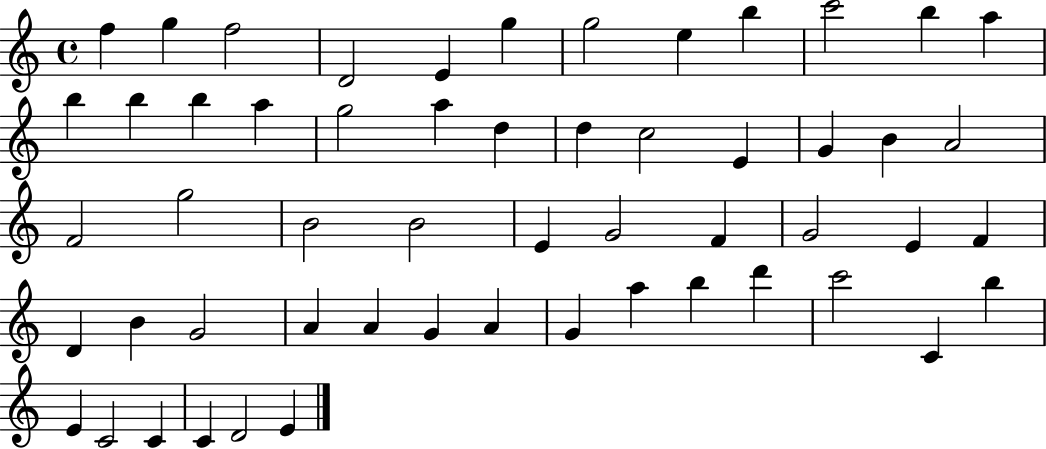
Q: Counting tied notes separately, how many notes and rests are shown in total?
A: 55